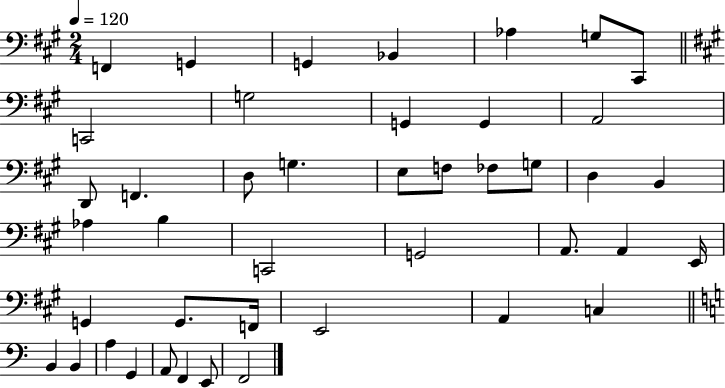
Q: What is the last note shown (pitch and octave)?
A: F2